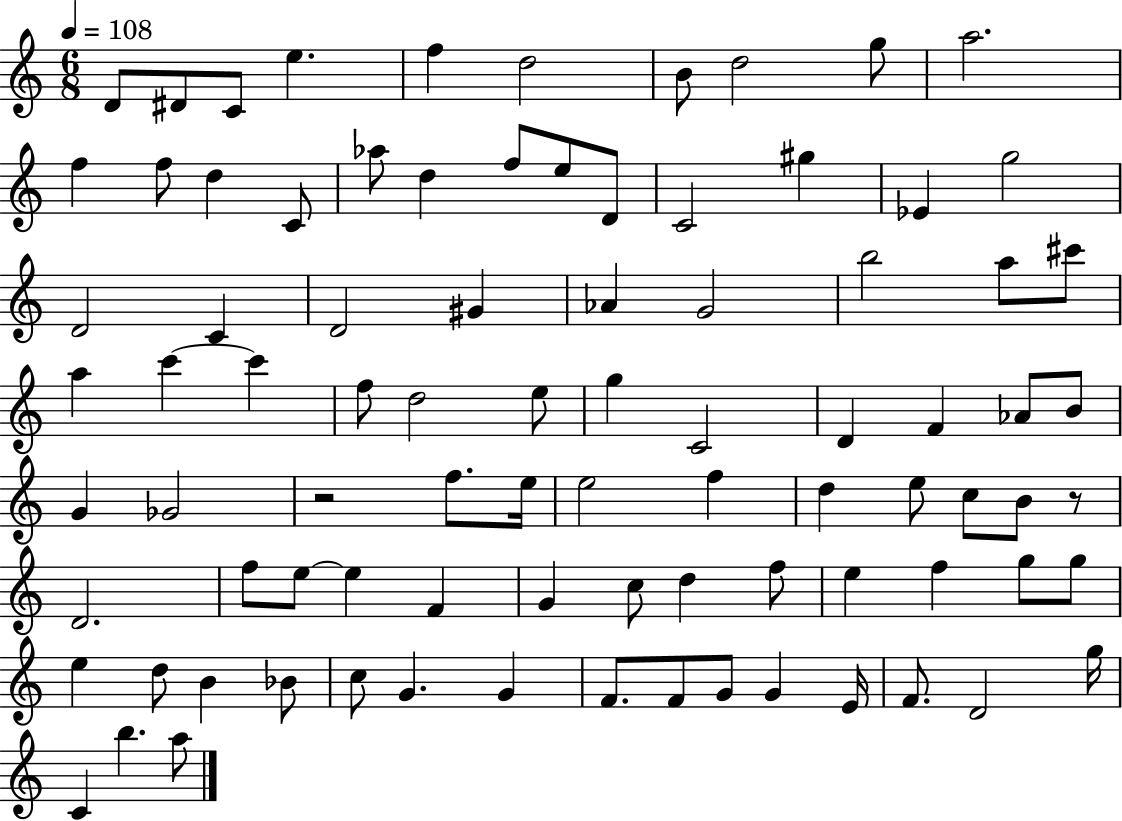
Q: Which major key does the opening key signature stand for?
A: C major